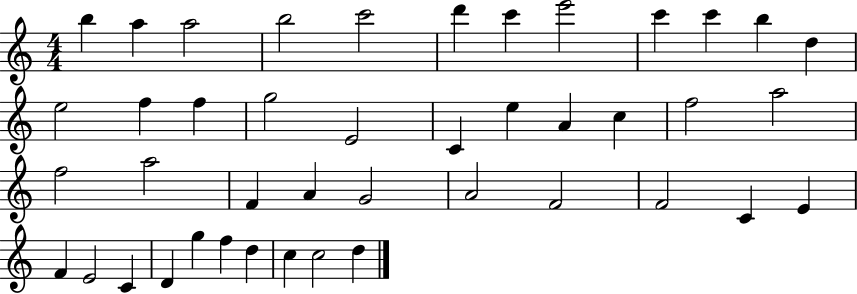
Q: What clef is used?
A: treble